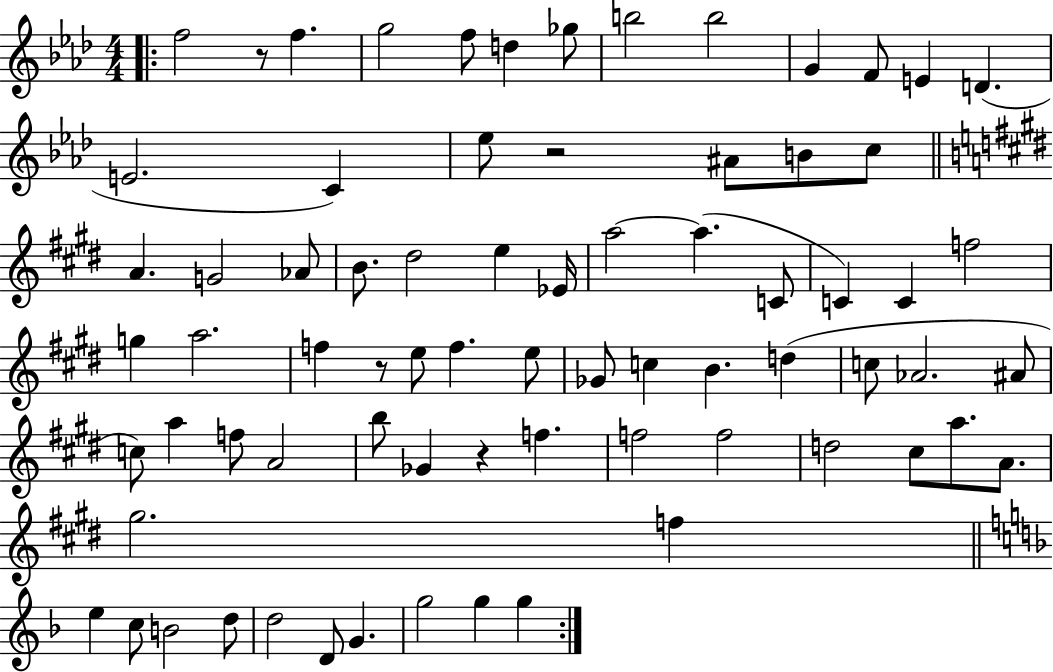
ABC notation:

X:1
T:
M:4/4
L:1/8
K:Ab
|: f4 z f3 | g4 f =d2 _g | =b4 =b4 | G2 F =E2 (=D3 |
=E6 C2) | e z4 ^A =B c ||
K:E
A3 =G4 _A | B3/2 d4 e2 _E/2 | a4- (a3 =C | =C2) =C2 =f4 |
=g2 a6 | =f2 z e =f3 e | _G =c2 B3 (=d2 | =c _A6 ^A |
=c) a2 =f A4 | b _G2 z2 =f3 | =f4 =f4 | =d4 c a3/2 A3/2 |
g6 =f2 ||
K:F
e2 c =B4 d | d4 D G3 | g4 g2 g2 :|